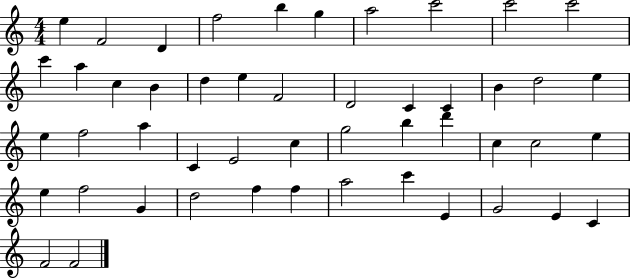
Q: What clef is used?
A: treble